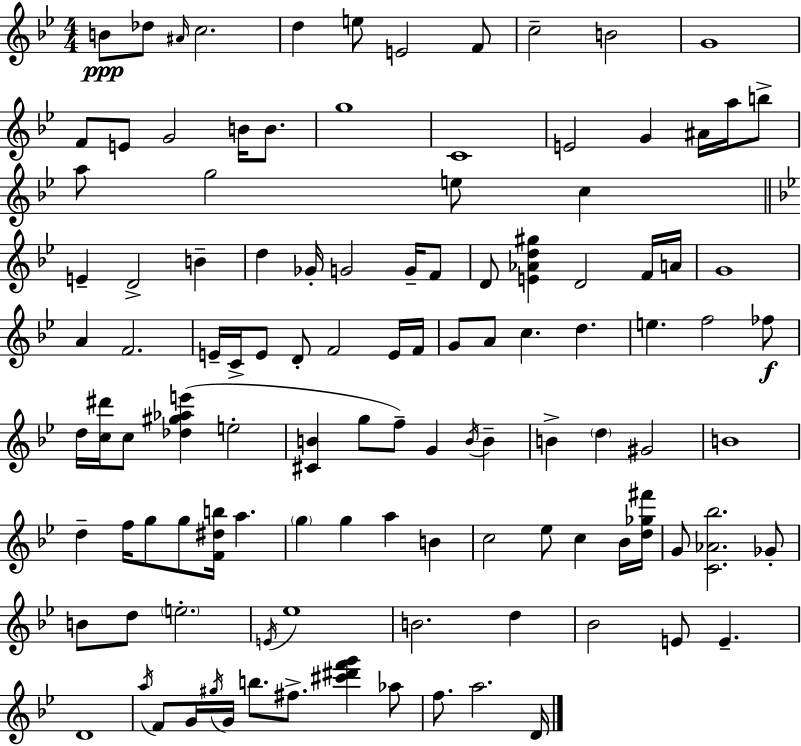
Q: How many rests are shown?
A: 0